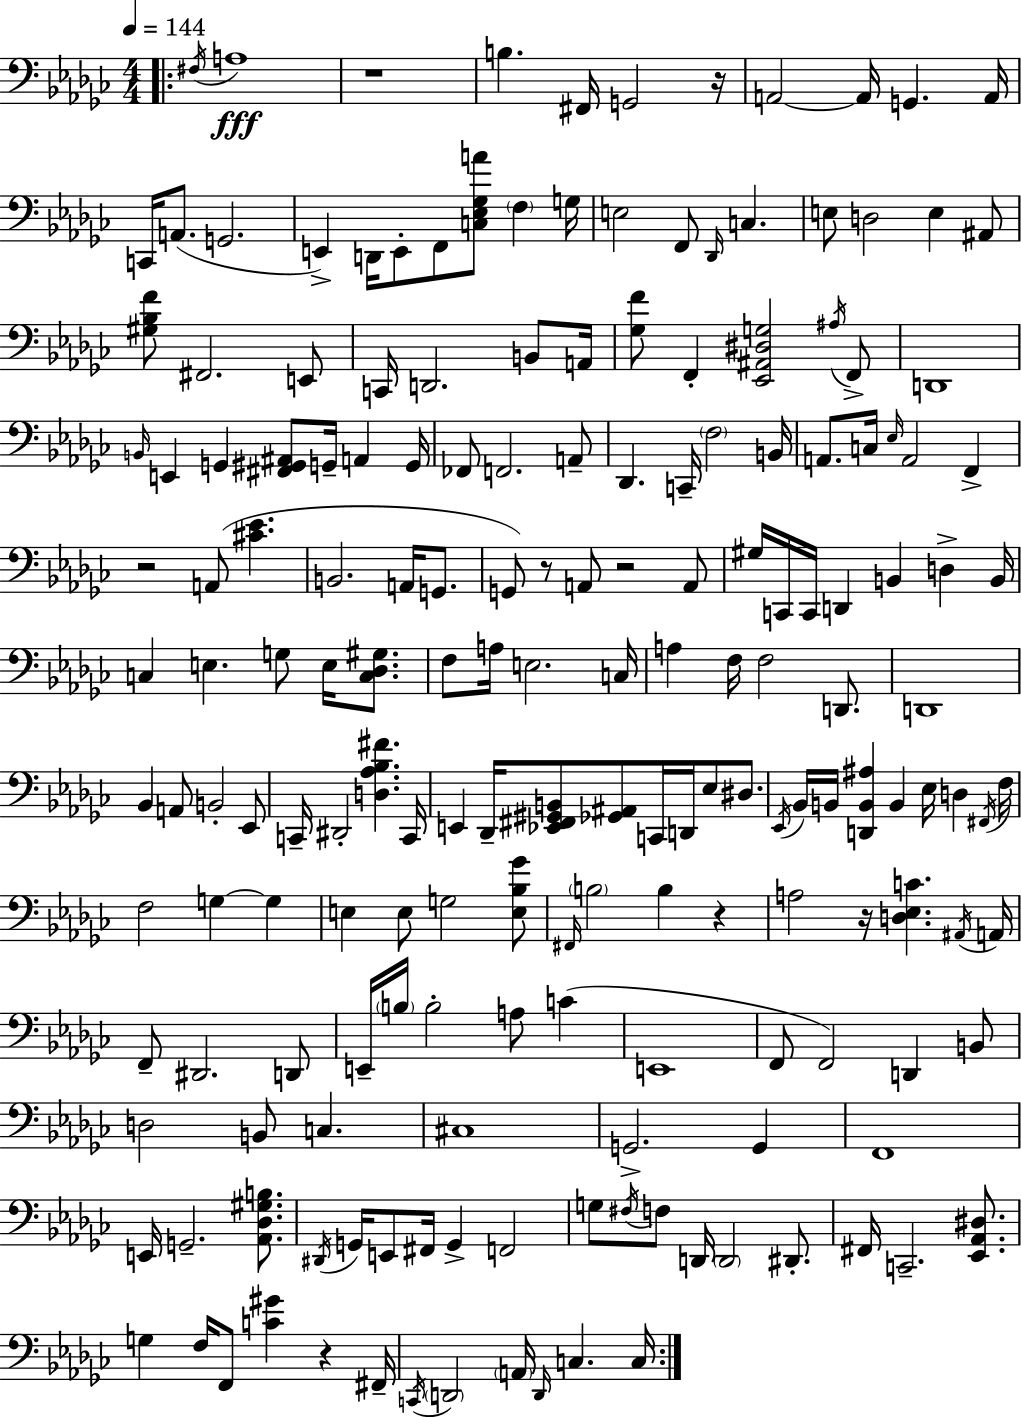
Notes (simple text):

{F#3/s} A3/w R/w B3/q. F#2/s G2/h R/s A2/h A2/s G2/q. A2/s C2/s A2/e. G2/h. E2/q D2/s E2/e F2/e [C3,Eb3,Gb3,A4]/e F3/q G3/s E3/h F2/e {Db2/s} C3/q. E3/e D3/h E3/q A#2/e [G#3,Bb3,F4]/e F#2/h. E2/e C2/s D2/h. B2/e A2/s [Gb3,F4]/e F2/q [Eb2,A#2,D#3,G3]/h {A#3/s} F2/e D2/w {B2/s} E2/q G2/q [F#2,G#2,A#2]/e G2/s A2/q G2/s Fb2/e F2/h. A2/e Db2/q. C2/s F3/h B2/s A2/e. C3/s {Eb3/s} A2/h F2/q R/h A2/e [C#4,Eb4]/q. B2/h. A2/s G2/e. G2/e R/e A2/e R/h A2/e G#3/s C2/s C2/s D2/q B2/q D3/q B2/s C3/q E3/q. G3/e E3/s [C3,Db3,G#3]/e. F3/e A3/s E3/h. C3/s A3/q F3/s F3/h D2/e. D2/w Bb2/q A2/e B2/h Eb2/e C2/s D#2/h [D3,Ab3,Bb3,F#4]/q. C2/s E2/q Db2/s [Eb2,F#2,G#2,B2]/e [Gb2,A#2]/e C2/s D2/s Eb3/e D#3/e. {Eb2/s} Bb2/s B2/s [D2,B2,A#3]/q B2/q Eb3/s D3/q {F#2/s} F3/s F3/h G3/q G3/q E3/q E3/e G3/h [E3,Bb3,Gb4]/e {F#2/s} B3/h B3/q R/q A3/h R/s [D3,Eb3,C4]/q. {A#2/s} A2/s F2/e D#2/h. D2/e E2/s B3/s B3/h A3/e C4/q E2/w F2/e F2/h D2/q B2/e D3/h B2/e C3/q. C#3/w G2/h. G2/q F2/w E2/s G2/h. [Ab2,Db3,G#3,B3]/e. {D#2/s} G2/s E2/e F#2/s G2/q F2/h G3/e {F#3/s} F3/e D2/s D2/h D#2/e. F#2/s C2/h. [Eb2,Ab2,D#3]/e. G3/q F3/s F2/e [C4,G#4]/q R/q F#2/s {C2/s} D2/h A2/s {D2/s} C3/q. C3/s